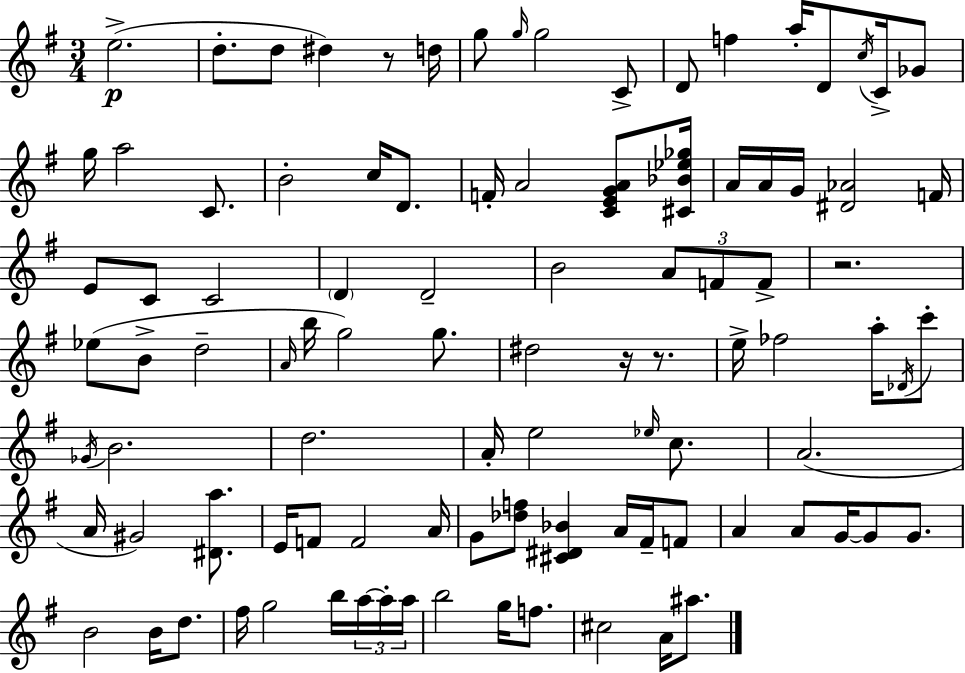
X:1
T:
M:3/4
L:1/8
K:G
(!p!!accent!e6 | .d3/2 d ^d2) z =d/2 | g {g/2} g4 !accent!C | D =f2 .a/2 D {/c/2} !accent!C/2 _G |
g/2 a4 C3/2 | .B4 c/2 D3/2 | .=F/2 A4 [CEGA] [^C_B_e_g]/2 | A/2 A/2 G/2 [^D_A]4 =F/2 |
E C C4 | D2 !tenuto!D4 | B4 (3A =F !accent!=F | z6 |
(_e !accent!B !tenuto!d4 | {A/2} b/2 g4) g3/2 | ^d4 z/2 z3/2 | !accent!e/2 _f4 .a/2 {/_D/2} .c' |
{/_G/2} B6 | d6 | .A/2 e4 {_e/2} c3/2 | (A6 |
A/2 ^G4) [^Da]3/2 | E/2 =F =F4 A/2 | G [_d=f] [^C^D_B]2 A/2 !tenuto!^F/2 =F | A2 A G/2- G G3/2 |
B4 B/2 d3/2 | f/2 g4 b/2 (3a/2- .a/2 a/2 | b4 g/2 =f3/2 | ^c4 A/2 ^a3/2 |]